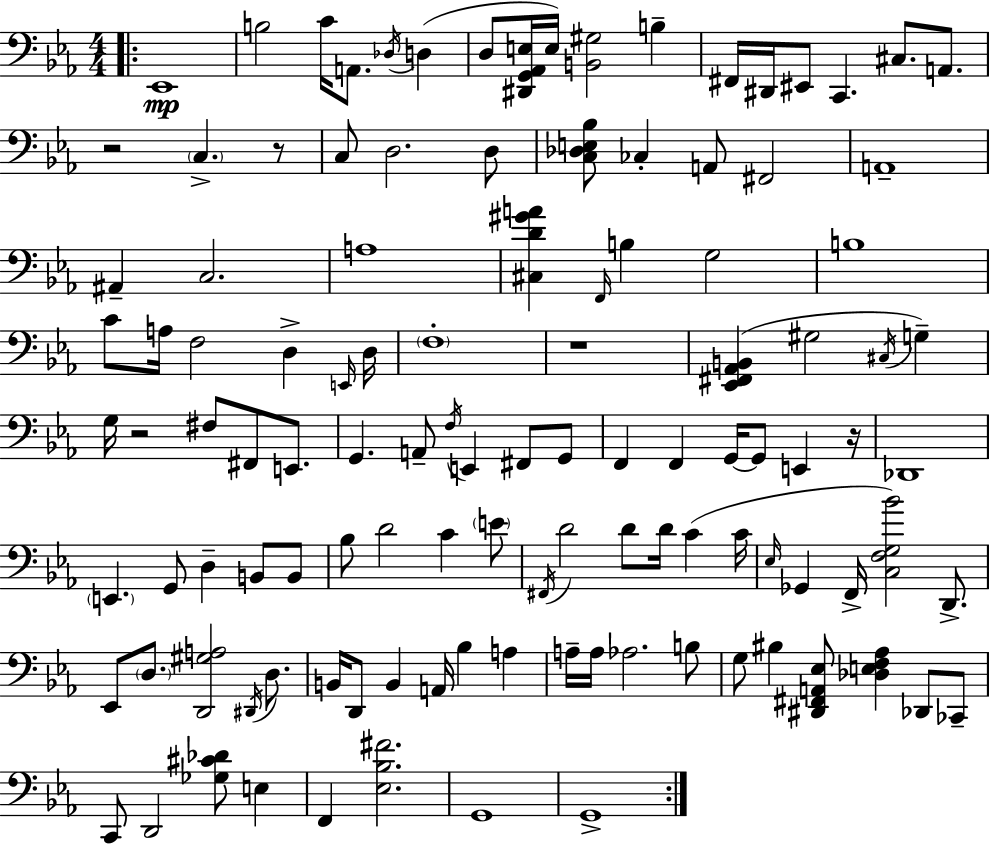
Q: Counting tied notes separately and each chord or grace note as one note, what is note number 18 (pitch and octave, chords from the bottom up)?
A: C3